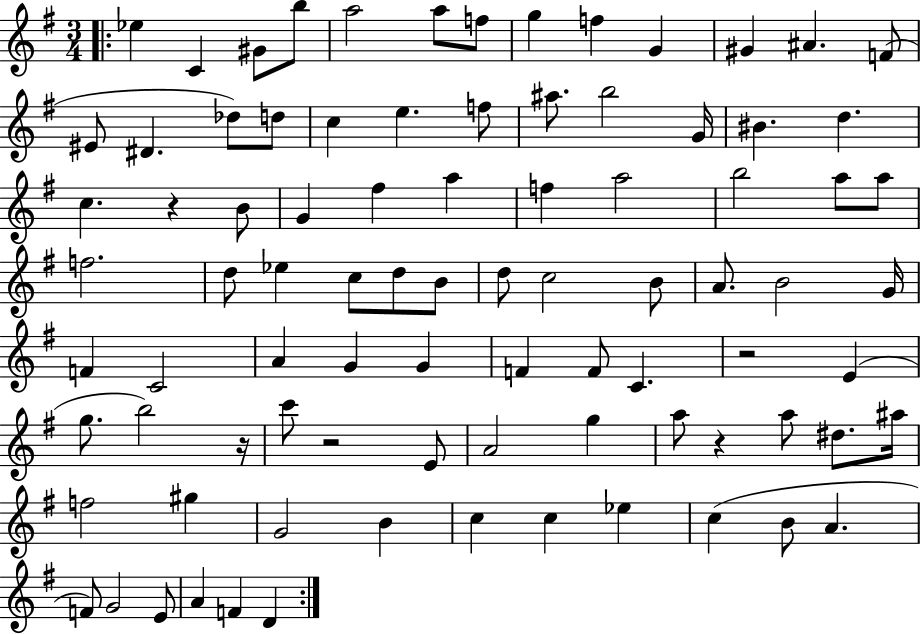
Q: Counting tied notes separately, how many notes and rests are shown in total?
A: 87